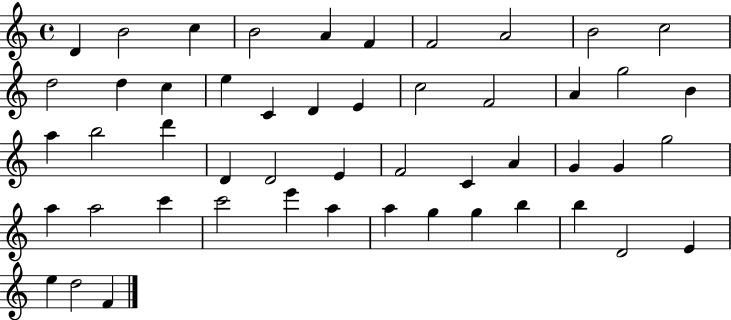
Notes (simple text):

D4/q B4/h C5/q B4/h A4/q F4/q F4/h A4/h B4/h C5/h D5/h D5/q C5/q E5/q C4/q D4/q E4/q C5/h F4/h A4/q G5/h B4/q A5/q B5/h D6/q D4/q D4/h E4/q F4/h C4/q A4/q G4/q G4/q G5/h A5/q A5/h C6/q C6/h E6/q A5/q A5/q G5/q G5/q B5/q B5/q D4/h E4/q E5/q D5/h F4/q